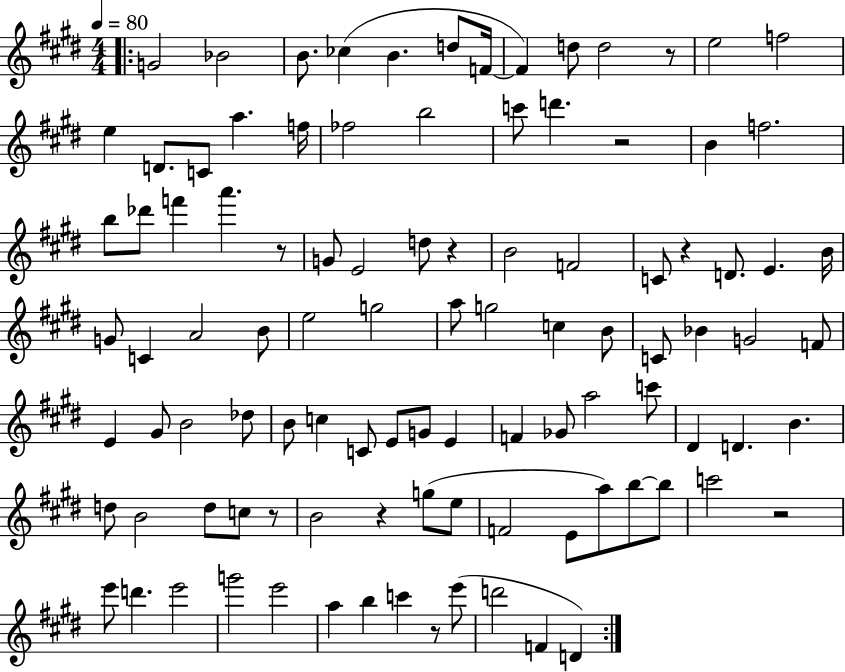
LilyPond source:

{
  \clef treble
  \numericTimeSignature
  \time 4/4
  \key e \major
  \tempo 4 = 80
  \repeat volta 2 { \bar ".|:" g'2 bes'2 | b'8. ces''4( b'4. d''8 f'16~ | f'4) d''8 d''2 r8 | e''2 f''2 | \break e''4 d'8. c'8 a''4. f''16 | fes''2 b''2 | c'''8 d'''4. r2 | b'4 f''2. | \break b''8 des'''8 f'''4 a'''4. r8 | g'8 e'2 d''8 r4 | b'2 f'2 | c'8 r4 d'8. e'4. b'16 | \break g'8 c'4 a'2 b'8 | e''2 g''2 | a''8 g''2 c''4 b'8 | c'8 bes'4 g'2 f'8 | \break e'4 gis'8 b'2 des''8 | b'8 c''4 c'8 e'8 g'8 e'4 | f'4 ges'8 a''2 c'''8 | dis'4 d'4. b'4. | \break d''8 b'2 d''8 c''8 r8 | b'2 r4 g''8( e''8 | f'2 e'8 a''8) b''8~ b''8 | c'''2 r2 | \break e'''8 d'''4. e'''2 | g'''2 e'''2 | a''4 b''4 c'''4 r8 e'''8( | d'''2 f'4 d'4) | \break }
}